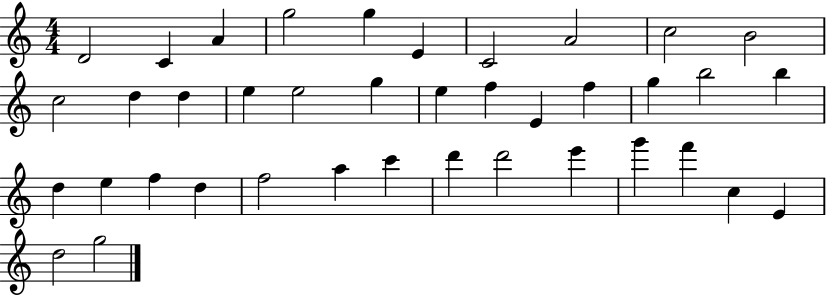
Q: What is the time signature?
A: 4/4